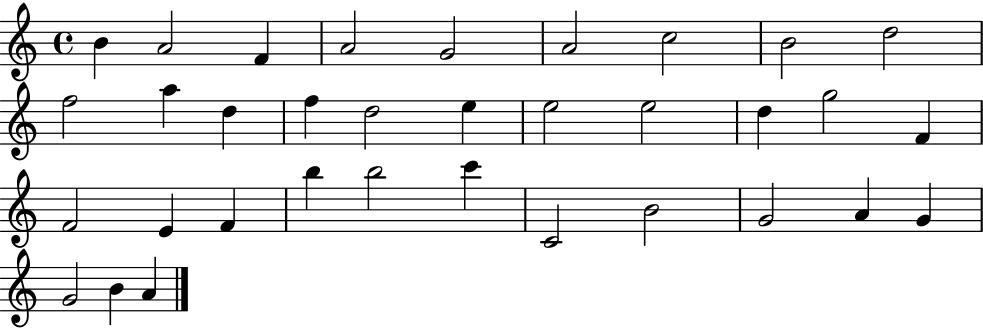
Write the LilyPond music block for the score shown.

{
  \clef treble
  \time 4/4
  \defaultTimeSignature
  \key c \major
  b'4 a'2 f'4 | a'2 g'2 | a'2 c''2 | b'2 d''2 | \break f''2 a''4 d''4 | f''4 d''2 e''4 | e''2 e''2 | d''4 g''2 f'4 | \break f'2 e'4 f'4 | b''4 b''2 c'''4 | c'2 b'2 | g'2 a'4 g'4 | \break g'2 b'4 a'4 | \bar "|."
}